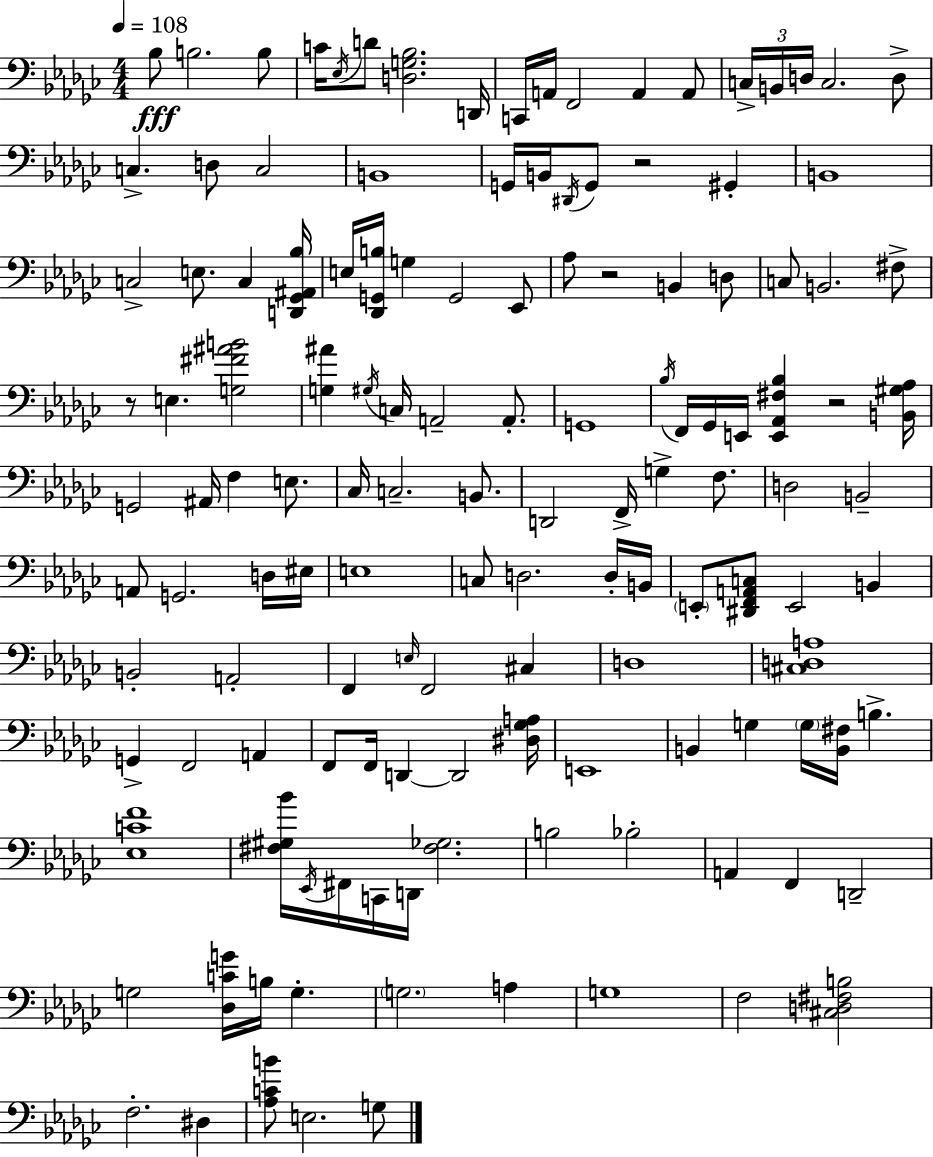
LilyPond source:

{
  \clef bass
  \numericTimeSignature
  \time 4/4
  \key ees \minor
  \tempo 4 = 108
  bes8\fff b2. b8 | c'16 \acciaccatura { ees16 } d'8 <d g bes>2. d,16 | c,16 a,16 f,2 a,4 a,8 | \tuplet 3/2 { c16-> b,16 d16 } c2. d8-> | \break c4.-> d8 c2 | b,1 | g,16 b,16 \acciaccatura { dis,16 } g,8 r2 gis,4-. | b,1 | \break c2-> e8. c4 <d, ges, ais, bes>16 | e16 <des, g, b>16 g4 g,2 ees,8 | aes8 r2 b,4 d8 | c8 b,2. fis8-> | \break r8 e4. <g fis' ais' b'>2 | <g ais'>4 \acciaccatura { gis16 } c16 a,2-- a,8.-. | g,1 | \acciaccatura { bes16 } f,16 ges,16 e,16 <e, aes, fis bes>4 r2 <b, gis aes>16 | \break g,2 ais,16 f4 e8. | ces16 c2.-- b,8. | d,2 f,16-> g4-> f8. | d2 b,2-- | \break a,8 g,2. d16 eis16 | e1 | c8 d2. d16-. b,16 | \parenthesize e,8-. <dis, f, a, c>8 e,2 b,4 | \break b,2-. a,2-. | f,4 \grace { e16 } f,2 cis4 | d1 | <cis d a>1 | \break g,4-> f,2 a,4 | f,8 f,16 d,4~ d,2 <dis ges a>16 | e,1 | b,4 g4 \parenthesize g16 <b, fis>16 b4.-> | \break <ees c' f'>1 | <fis gis bes'>16 \acciaccatura { ees,16 } fis,16 c,16 d,16 <fis ges>2. | b2 bes2-. | a,4 f,4 d,2-- | \break g2 <des c' g'>16 b16 g4.-. | \parenthesize g2. a4 | g1 | f2 <cis d fis b>2 | \break f2.-. dis4 | <aes c' b'>8 e2. g8 | \bar "|."
}